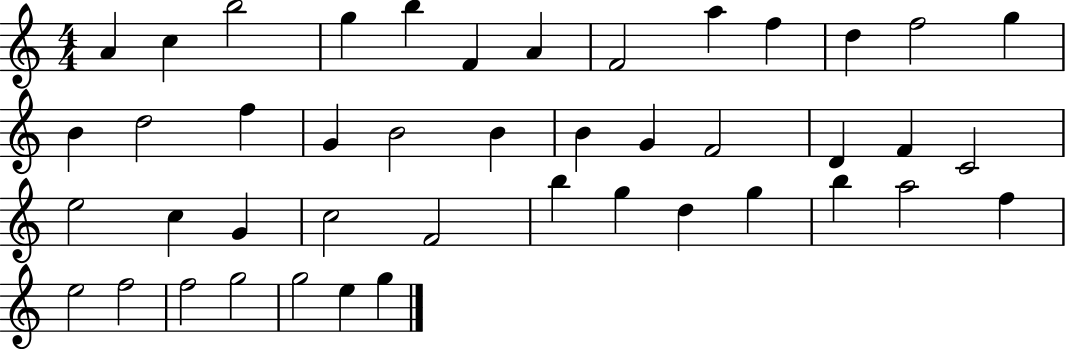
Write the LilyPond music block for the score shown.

{
  \clef treble
  \numericTimeSignature
  \time 4/4
  \key c \major
  a'4 c''4 b''2 | g''4 b''4 f'4 a'4 | f'2 a''4 f''4 | d''4 f''2 g''4 | \break b'4 d''2 f''4 | g'4 b'2 b'4 | b'4 g'4 f'2 | d'4 f'4 c'2 | \break e''2 c''4 g'4 | c''2 f'2 | b''4 g''4 d''4 g''4 | b''4 a''2 f''4 | \break e''2 f''2 | f''2 g''2 | g''2 e''4 g''4 | \bar "|."
}